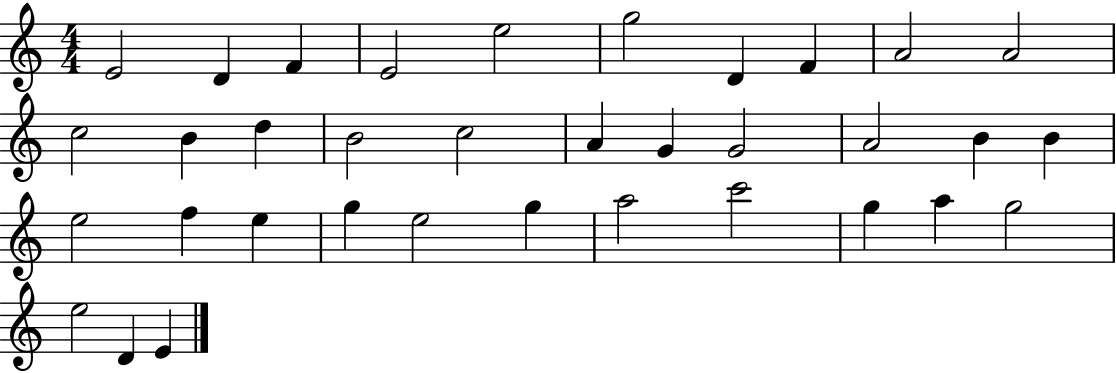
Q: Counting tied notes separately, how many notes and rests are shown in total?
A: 35